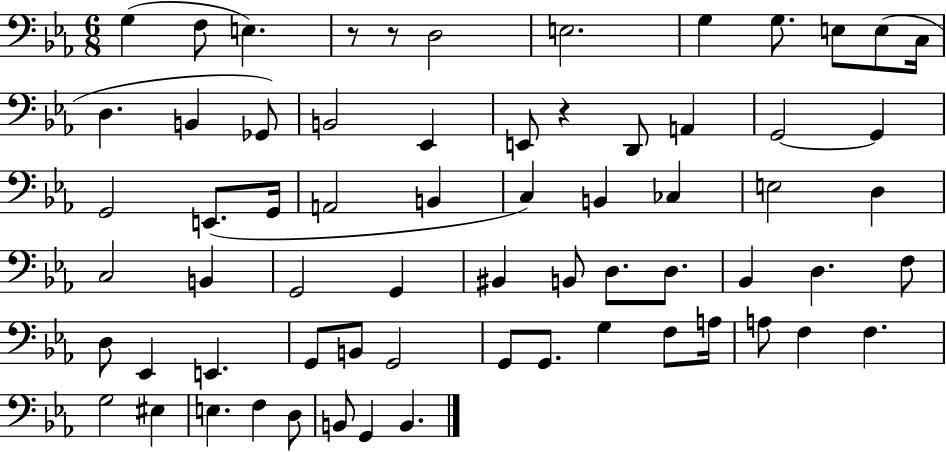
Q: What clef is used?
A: bass